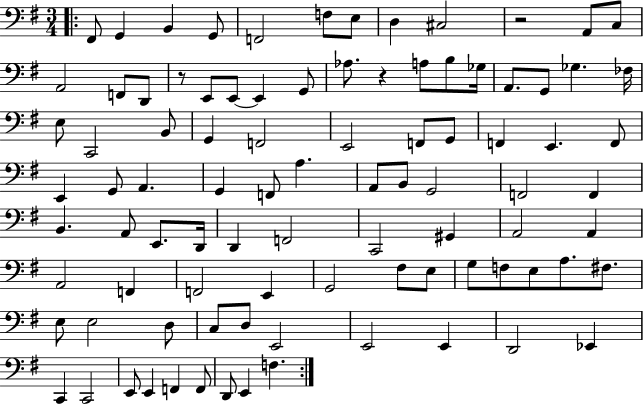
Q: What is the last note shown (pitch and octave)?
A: F3